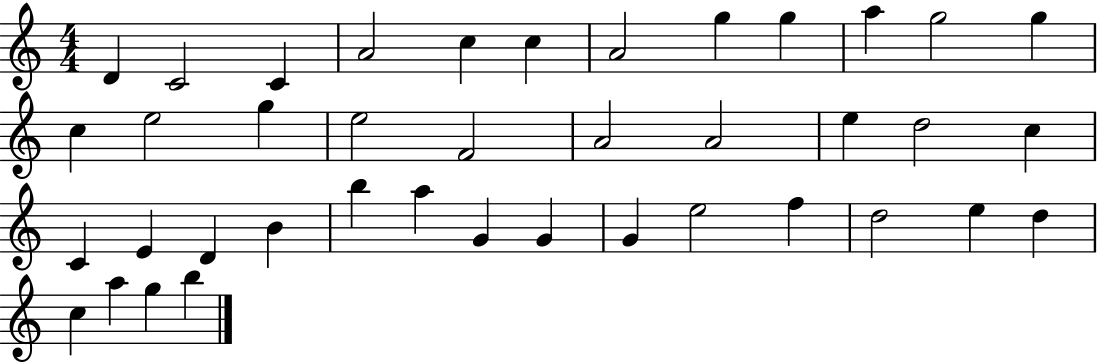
X:1
T:
M:4/4
L:1/8
K:C
D2 C4 C2 | A4 c2 c2 | A4 g2 g2 | a2 g4 g2 |
c2 e4 g2 | e4 F4 | A4 A4 | e2 d4 c2 |
C2 E2 D2 B2 | b2 a2 G2 G2 | G2 e4 f2 | d4 e2 d2 |
c2 a2 g2 b2 |]